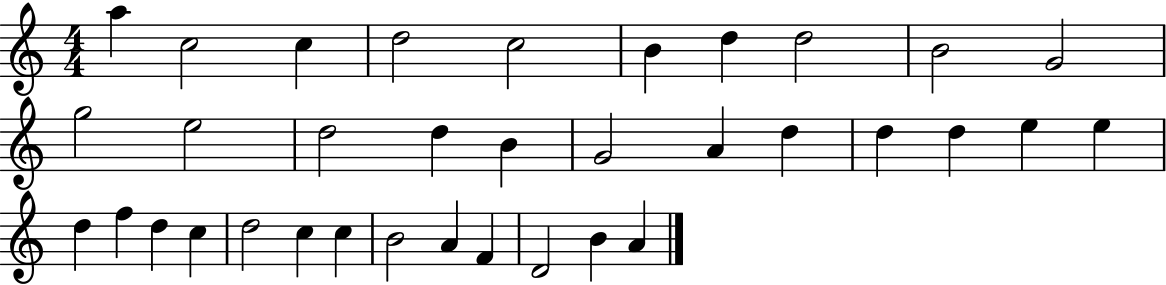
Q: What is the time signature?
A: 4/4